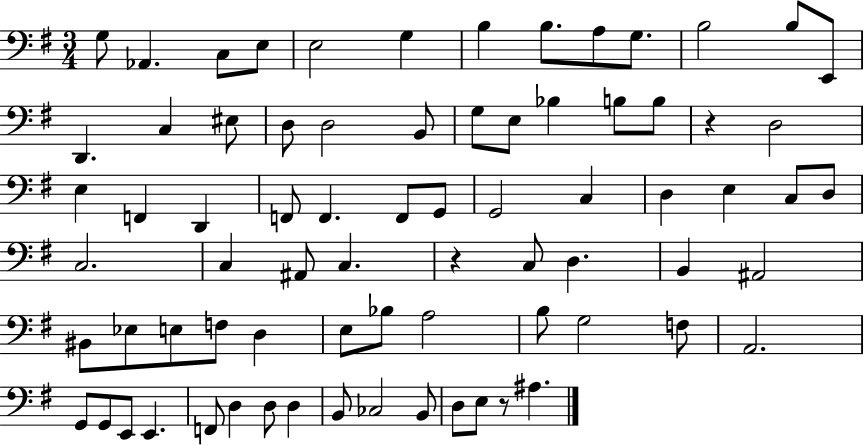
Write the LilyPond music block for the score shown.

{
  \clef bass
  \numericTimeSignature
  \time 3/4
  \key g \major
  g8 aes,4. c8 e8 | e2 g4 | b4 b8. a8 g8. | b2 b8 e,8 | \break d,4. c4 eis8 | d8 d2 b,8 | g8 e8 bes4 b8 b8 | r4 d2 | \break e4 f,4 d,4 | f,8 f,4. f,8 g,8 | g,2 c4 | d4 e4 c8 d8 | \break c2. | c4 ais,8 c4. | r4 c8 d4. | b,4 ais,2 | \break bis,8 ees8 e8 f8 d4 | e8 bes8 a2 | b8 g2 f8 | a,2. | \break g,8 g,8 e,8 e,4. | f,8 d4 d8 d4 | b,8 ces2 b,8 | d8 e8 r8 ais4. | \break \bar "|."
}